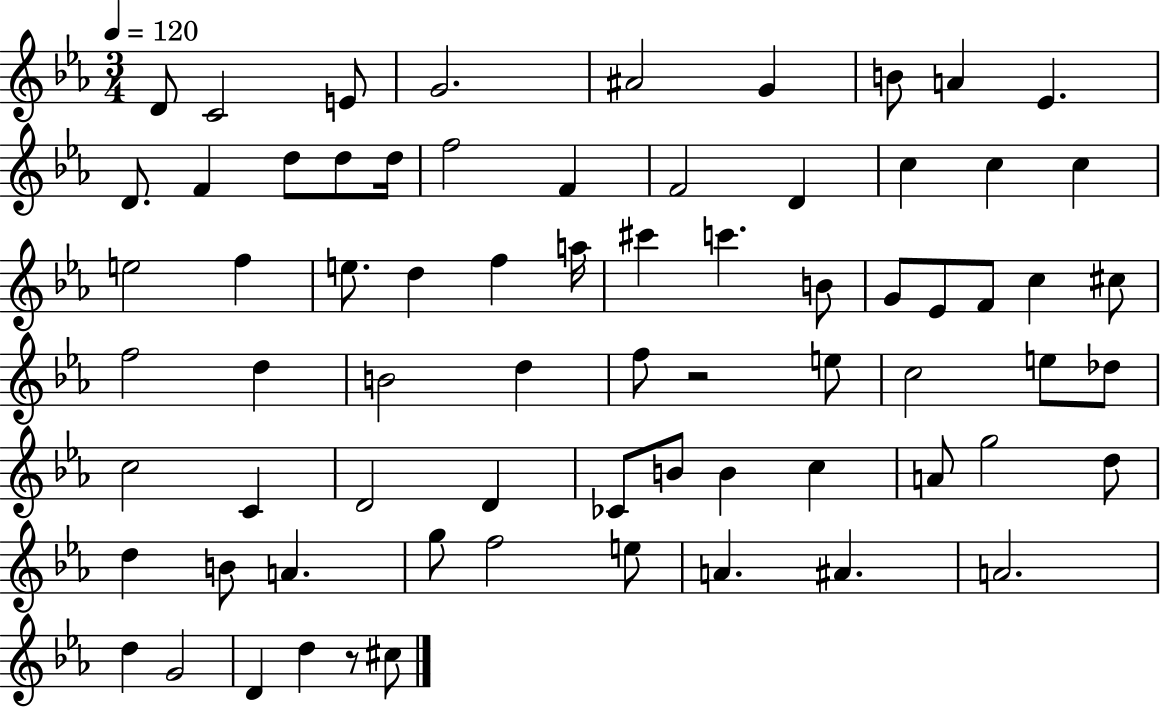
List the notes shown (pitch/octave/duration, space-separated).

D4/e C4/h E4/e G4/h. A#4/h G4/q B4/e A4/q Eb4/q. D4/e. F4/q D5/e D5/e D5/s F5/h F4/q F4/h D4/q C5/q C5/q C5/q E5/h F5/q E5/e. D5/q F5/q A5/s C#6/q C6/q. B4/e G4/e Eb4/e F4/e C5/q C#5/e F5/h D5/q B4/h D5/q F5/e R/h E5/e C5/h E5/e Db5/e C5/h C4/q D4/h D4/q Cb4/e B4/e B4/q C5/q A4/e G5/h D5/e D5/q B4/e A4/q. G5/e F5/h E5/e A4/q. A#4/q. A4/h. D5/q G4/h D4/q D5/q R/e C#5/e